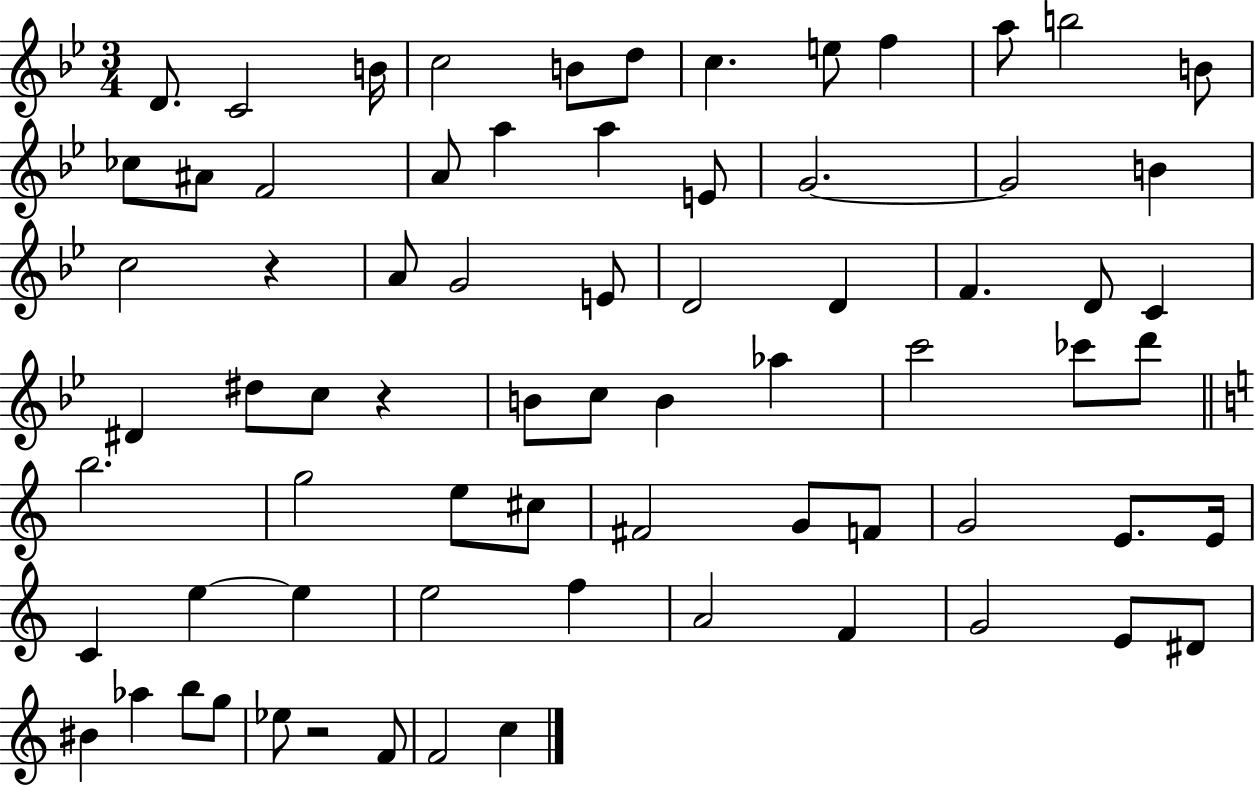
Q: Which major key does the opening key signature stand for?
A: Bb major